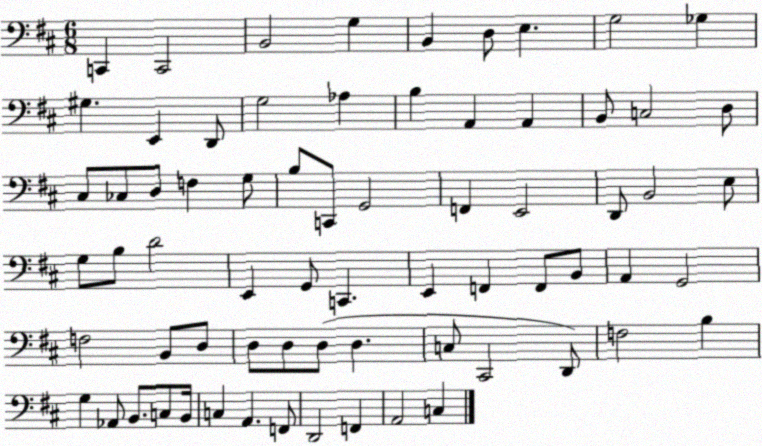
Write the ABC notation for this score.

X:1
T:
M:6/8
L:1/8
K:D clef=bass
=C,,2 =C,,4 | B,,4 G,2 | B,,2 D, E,3 | G,4 _G,2 |
^G,3 E,,2 D,, | G,4 _A,2 | B,2 A,,2 A,,2 | B,, =C,4 D, |
C, _C, D, =F,2 G, | B, =C,, G,,4 | =F,,2 E,,4 | D,, B,,4 E, |
G, B, D4 | E,,2 G,, =C,,3 | E,,2 =F,,2 =F,, B,, | A,,2 G,,4 |
=F,4 B,, D, | D, D, (D, D,3 | =C, ^C,,4 D,,) | =F,4 B,2 |
G,2 _A,, B,,3/2 =C, B,,/2 | =C,2 A,,3 =F,, | D,,4 =F,,2 | A,,4 =C,2 |]